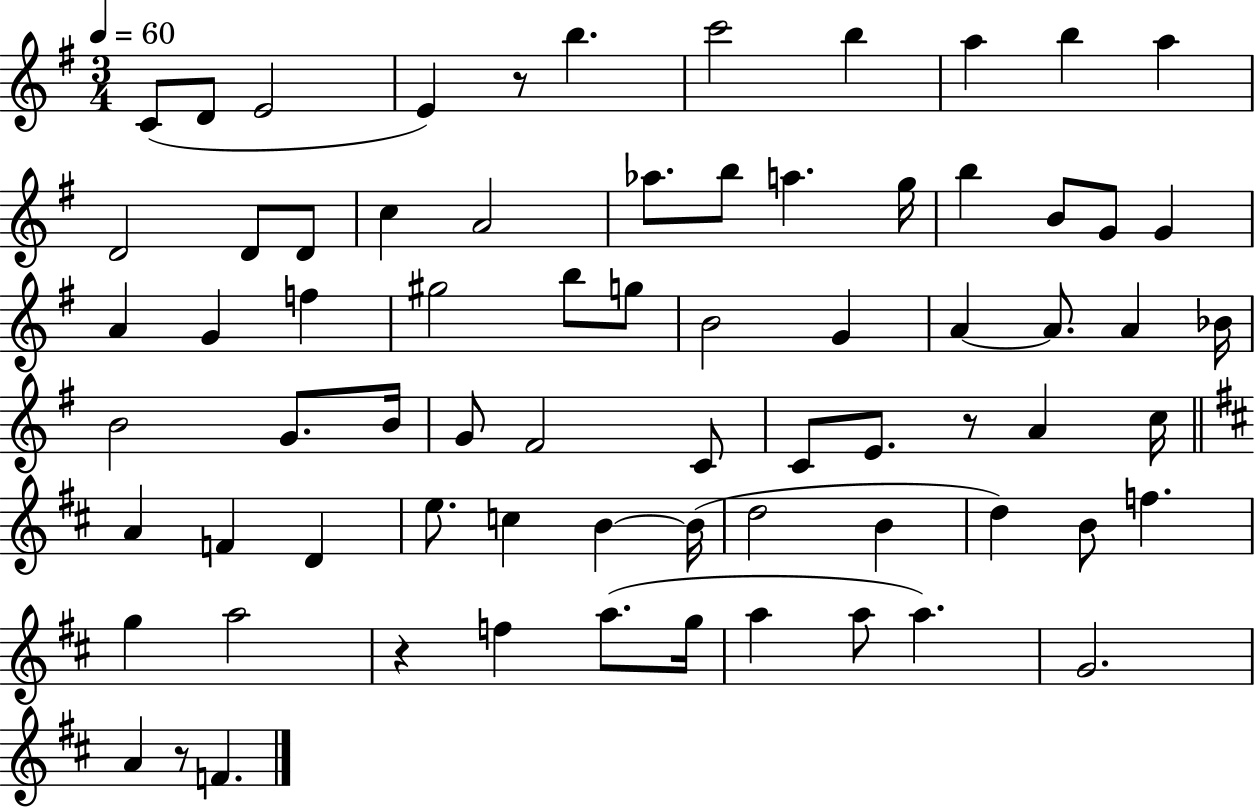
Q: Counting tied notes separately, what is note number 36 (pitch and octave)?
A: B4